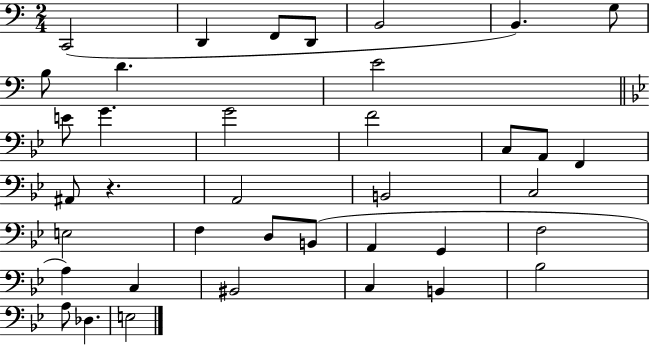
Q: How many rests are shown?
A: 1